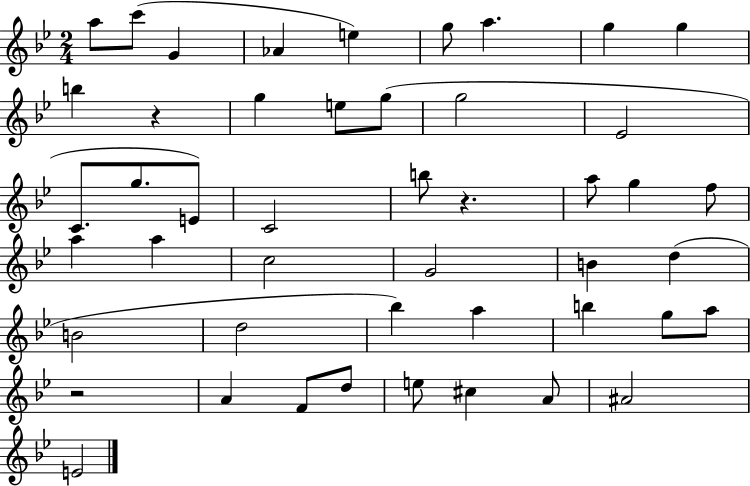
A5/e C6/e G4/q Ab4/q E5/q G5/e A5/q. G5/q G5/q B5/q R/q G5/q E5/e G5/e G5/h Eb4/h C4/e. G5/e. E4/e C4/h B5/e R/q. A5/e G5/q F5/e A5/q A5/q C5/h G4/h B4/q D5/q B4/h D5/h Bb5/q A5/q B5/q G5/e A5/e R/h A4/q F4/e D5/e E5/e C#5/q A4/e A#4/h E4/h